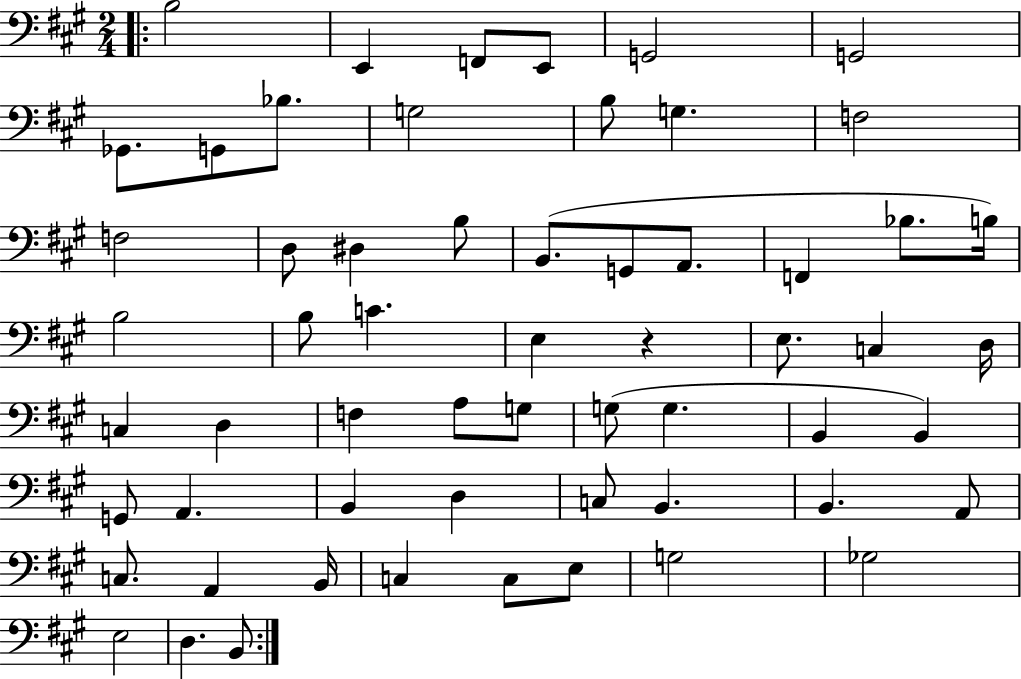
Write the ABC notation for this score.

X:1
T:
M:2/4
L:1/8
K:A clef=bass
|: B,4 | E,,2 =F,, E,, | =G,,4 | =G,,4 |
_G,,3/2 =G,, _B,3/2 | =G,4 | B, =G,3 | =F,4 |
=F,4 | D, ^D,2 B, | (B,,3/2 =G,, A,,3/2 | =F,,2 _B,3/2 =B,/2) |
B,4 | B, =C3 | E,2 z2 | E,3/2 =C,2 D,/2 |
=C,2 D,2 | =F,2 A, =G, | (=G, =G,3 | B,,2 B,,2) |
=G,, A,,3 | B,,2 D,2 | =C, B,,3 | B,,3 A,, |
=C,3/2 A,,2 B,,/2 | =C,2 =C, E, | =G,4 | _G,4 |
E,4 | D,3 B,, :|